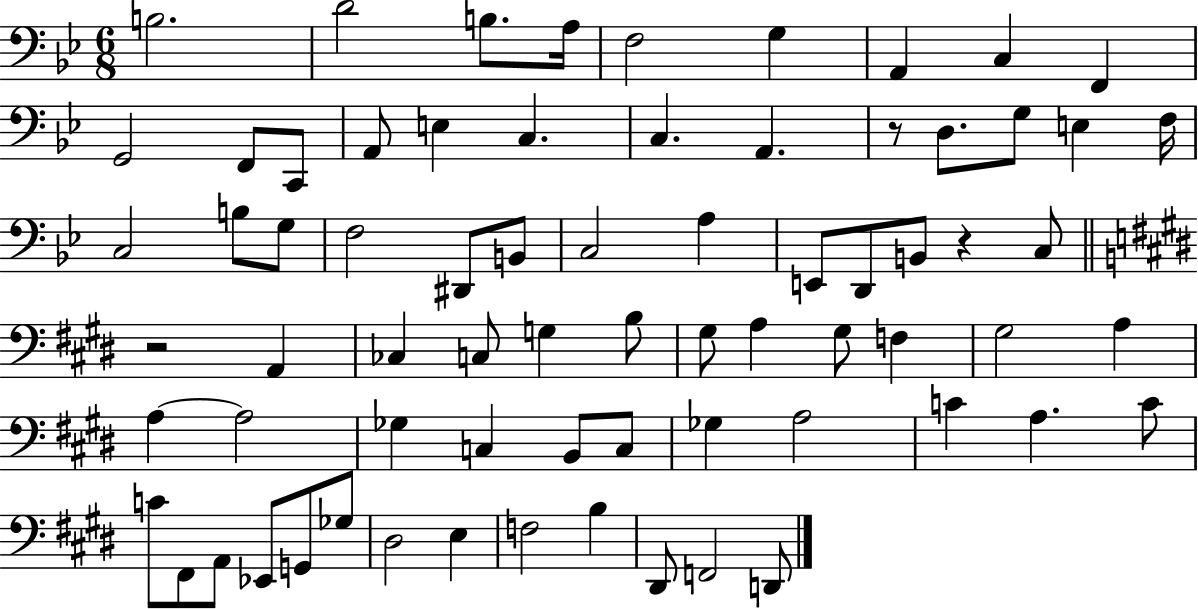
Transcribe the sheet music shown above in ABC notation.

X:1
T:
M:6/8
L:1/8
K:Bb clef=bass
=B,6 | D4 =B,3/2 A,/2 | F,4 G,2 | A,,2 C,2 F,,2 |
G,,4 F,, C,, | A,, =E,2 C,3 | C,3 A,,3 | z D,3/2 G, =E,2 F,/2 |
C,4 =B, G, | F,4 ^D,, =B,, | C,4 A,2 | =E,, D,, =B,, z2 C, ||
K:E clef=bass
z4 A,,2 | _C,2 =C, =G,2 B, | G, A,2 G, =F,2 | G,4 A,2 |
A,2- A,4 | _G,2 =C,2 B,, =C, | _G,2 A,4 | =C2 A,3 =C |
=C F,, A,, _E,, =G,, _G, | D,4 E,2 | =F,4 B,2 | D,, =F,,4 =D,, |]